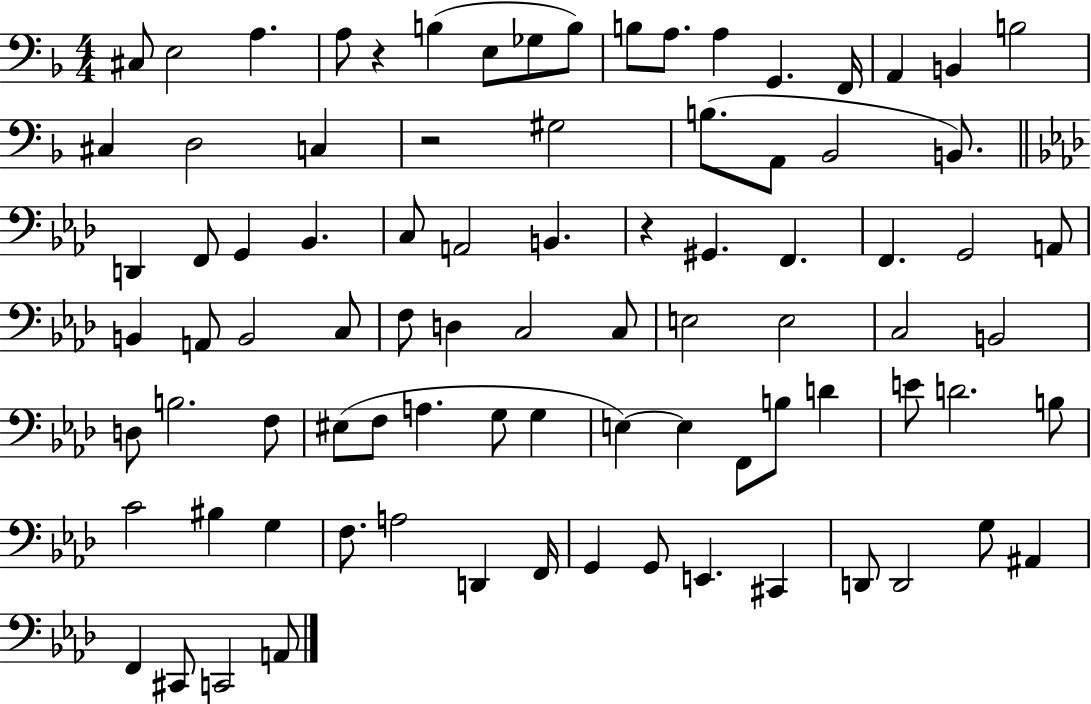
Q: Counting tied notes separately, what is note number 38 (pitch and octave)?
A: A2